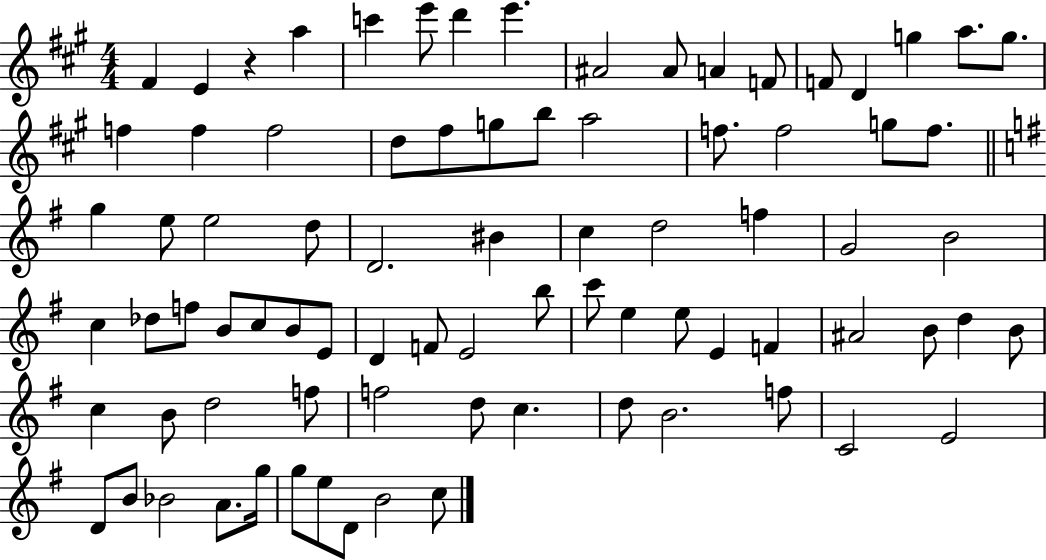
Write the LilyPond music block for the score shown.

{
  \clef treble
  \numericTimeSignature
  \time 4/4
  \key a \major
  fis'4 e'4 r4 a''4 | c'''4 e'''8 d'''4 e'''4. | ais'2 ais'8 a'4 f'8 | f'8 d'4 g''4 a''8. g''8. | \break f''4 f''4 f''2 | d''8 fis''8 g''8 b''8 a''2 | f''8. f''2 g''8 f''8. | \bar "||" \break \key g \major g''4 e''8 e''2 d''8 | d'2. bis'4 | c''4 d''2 f''4 | g'2 b'2 | \break c''4 des''8 f''8 b'8 c''8 b'8 e'8 | d'4 f'8 e'2 b''8 | c'''8 e''4 e''8 e'4 f'4 | ais'2 b'8 d''4 b'8 | \break c''4 b'8 d''2 f''8 | f''2 d''8 c''4. | d''8 b'2. f''8 | c'2 e'2 | \break d'8 b'8 bes'2 a'8. g''16 | g''8 e''8 d'8 b'2 c''8 | \bar "|."
}